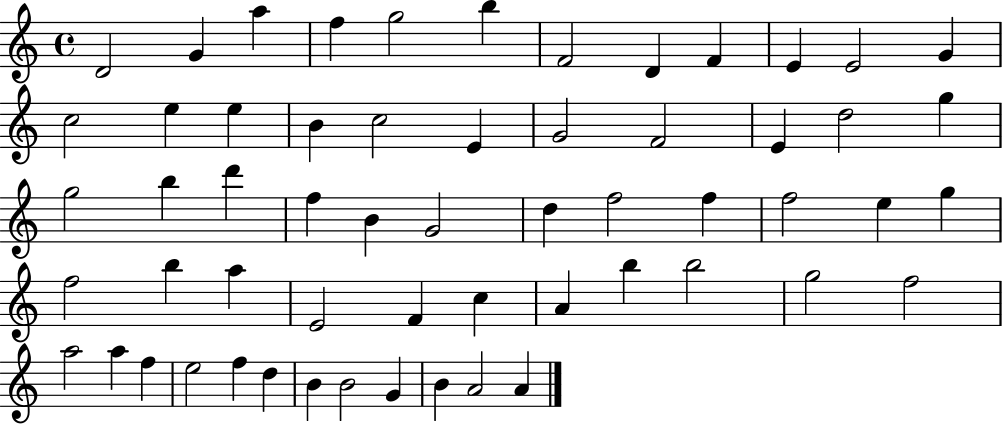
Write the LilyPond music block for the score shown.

{
  \clef treble
  \time 4/4
  \defaultTimeSignature
  \key c \major
  d'2 g'4 a''4 | f''4 g''2 b''4 | f'2 d'4 f'4 | e'4 e'2 g'4 | \break c''2 e''4 e''4 | b'4 c''2 e'4 | g'2 f'2 | e'4 d''2 g''4 | \break g''2 b''4 d'''4 | f''4 b'4 g'2 | d''4 f''2 f''4 | f''2 e''4 g''4 | \break f''2 b''4 a''4 | e'2 f'4 c''4 | a'4 b''4 b''2 | g''2 f''2 | \break a''2 a''4 f''4 | e''2 f''4 d''4 | b'4 b'2 g'4 | b'4 a'2 a'4 | \break \bar "|."
}